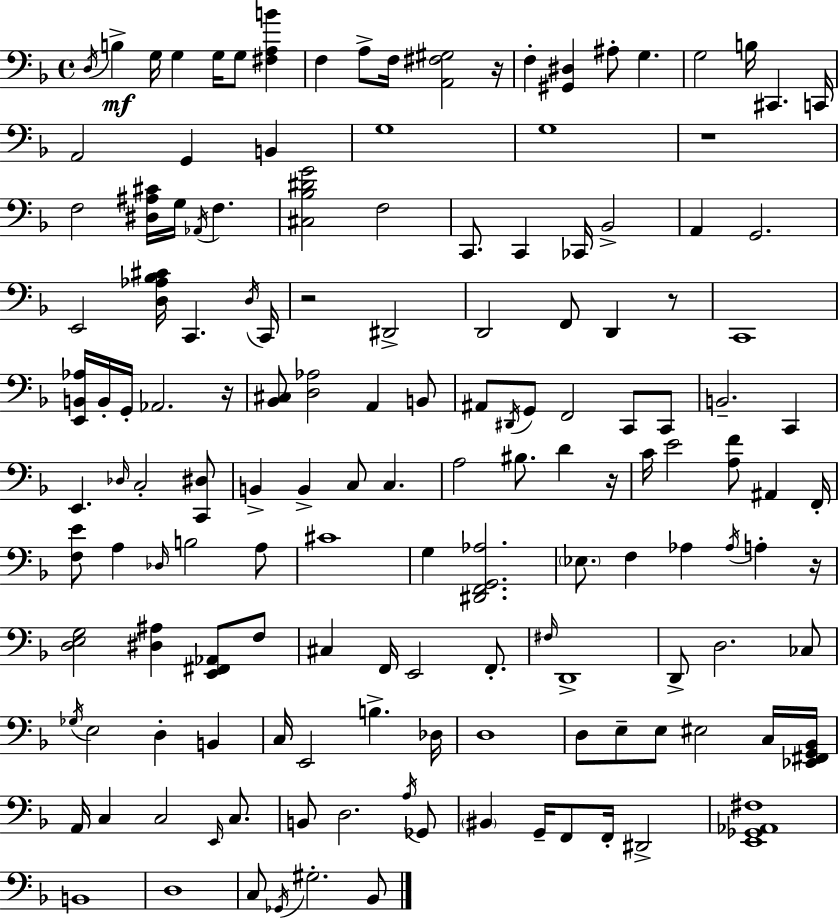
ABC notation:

X:1
T:
M:C
L:1/8
K:Dm clef=bass
{/D,/2} !mf!!accent!=B,2 G,/2 G,2 G,/2 G, [^F,A,=B]2 | F,2 !accent!A, F,/2 [A,,^F,^G,]4 z/2 | .F,2 [^G,,^D,]2 .^A, =G,3 | G,4 =B,/2 ^C,,3 =C,,/2 |
A,,4 G,,2 =B,,2 | G,8 | G,8 | z8 |
F,4 [^D,^A,^C]/2 G,/2 {/_A,,/2} F,3 | [^C,B,^DG]4 F,4 | C,,3/2 C,,2 _C,,/2 !accent!B,,4 | A,,2 G,,6 |
E,,4 [D,_A,B,^C]/2 =C,,3 {/D,/2} =C,,/2 | z4 !accent!^D,,4 | D,,4 F,, D,,2 z | C,,8 |
[E,,=B,,_A,]/2 .=B,,/2 .G,,/2 _A,,6 z/2 | [B,,^C,] [D,_A,]4 =A,,2 =B,, | ^A,, {/^D,,/2} G,, F,,4 C,, C,, | !tenuto!=B,,6 C,,2 |
E,,3 {_D,/2} .C,4 [C,,^D,] | !accent!=B,,2 !accent!=B,,2 C, C,3 | A,4 ^B,3/2 D2 z/2 | C/2 E4 [A,F] ^A,,2 .F,,/2 |
[F,E] A,2 {_D,/2} =B,4 A, | ^C8 | G,2 [^D,,F,,G,,_A,]6 | _E,3/2 F,2 _A,2 {/_A,/2} .=A,2 z/2 |
[D,E,G,]4 [^D,^A,]2 [E,,^F,,_A,,] =F, | ^C,2 F,,/2 E,,4 .F,,3/2 | {^F,/2} !accent!D,,8 | !accent!D,, D,6 _C, |
{/_G,/2} E,4 .D,2 =B,,2 | C,/2 E,,4 !accent!=B,3 _D,/2 | D,8 | D, !tenuto!E, E, ^E,4 C,/2 [_E,,^F,,G,,B,,]/2 |
A,,/2 C,2 C,4 {E,,/2} C,3/2 | =B,, D,6 {/A,/2} _G,, | ^B,,2 !tenuto!G,,/2 F,, .F,,/2 !accent!^D,,4 | [E,,_G,,_A,,^F,]8 |
=B,,8 | D,8 | C, {/_G,,/2} .^G,6 B,, |]